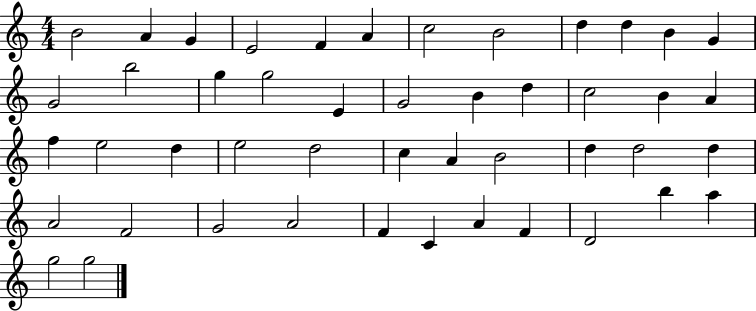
{
  \clef treble
  \numericTimeSignature
  \time 4/4
  \key c \major
  b'2 a'4 g'4 | e'2 f'4 a'4 | c''2 b'2 | d''4 d''4 b'4 g'4 | \break g'2 b''2 | g''4 g''2 e'4 | g'2 b'4 d''4 | c''2 b'4 a'4 | \break f''4 e''2 d''4 | e''2 d''2 | c''4 a'4 b'2 | d''4 d''2 d''4 | \break a'2 f'2 | g'2 a'2 | f'4 c'4 a'4 f'4 | d'2 b''4 a''4 | \break g''2 g''2 | \bar "|."
}